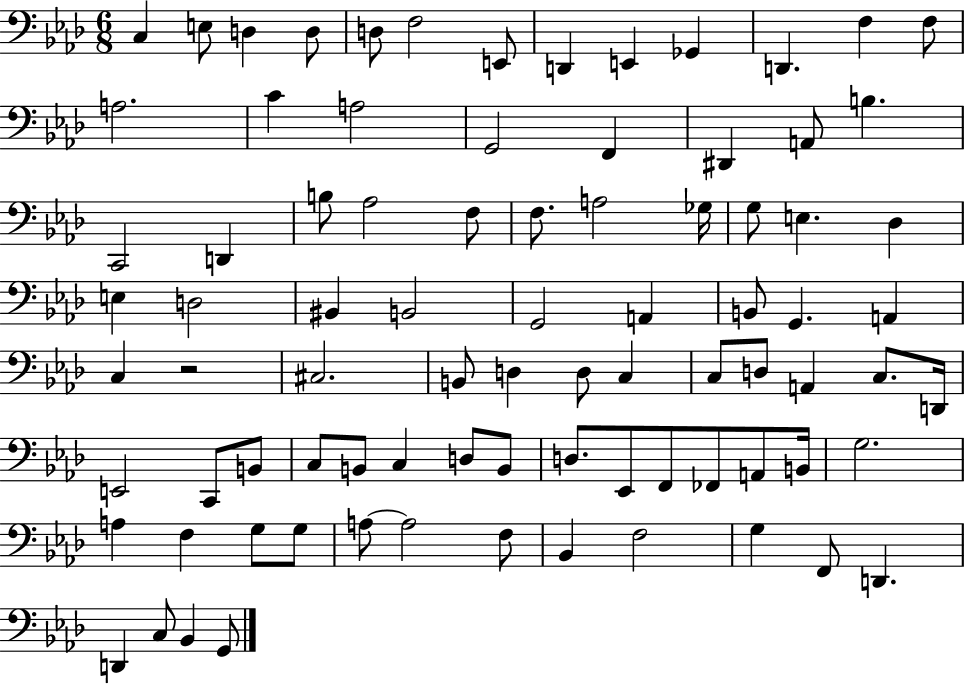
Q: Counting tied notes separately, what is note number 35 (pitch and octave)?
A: B#2